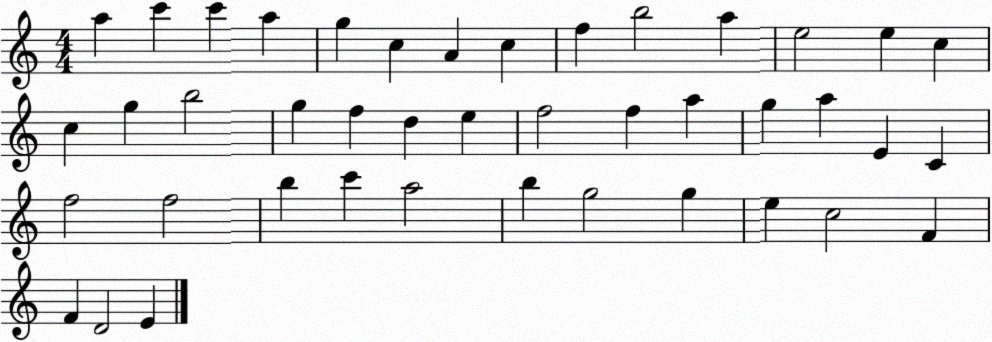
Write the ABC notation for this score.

X:1
T:
M:4/4
L:1/8
K:C
a2 c'2 c'2 a2 | g2 c2 A2 c2 | f2 b4 a2 | e4 e2 c2 |
c2 g2 b4 | g2 f2 d2 e2 | f4 f2 a2 | g2 a2 E2 C2 |
f4 f4 | b2 c'2 a4 | b2 g4 g2 | e2 c4 F2 |
F2 D4 E2 |]